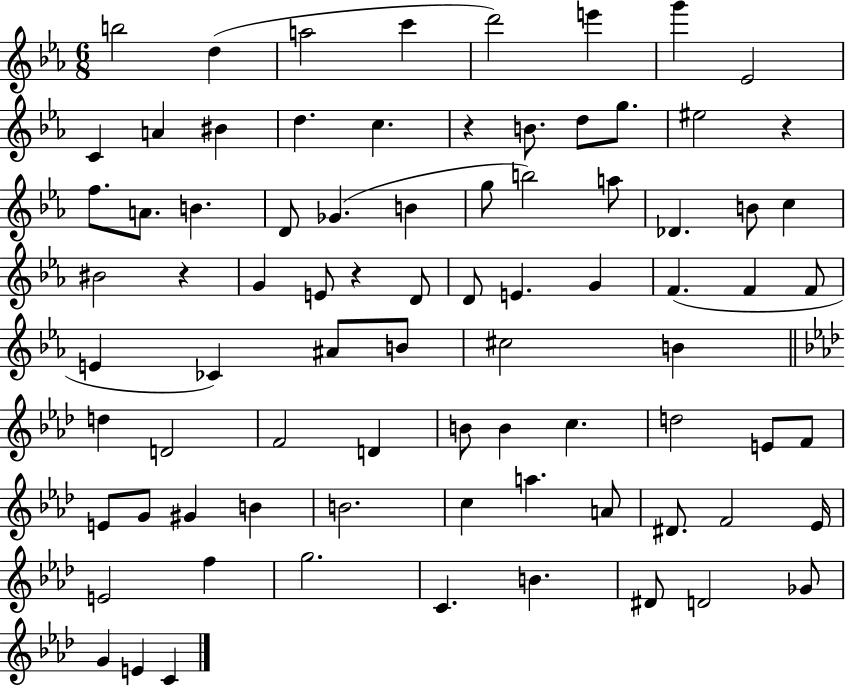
B5/h D5/q A5/h C6/q D6/h E6/q G6/q Eb4/h C4/q A4/q B#4/q D5/q. C5/q. R/q B4/e. D5/e G5/e. E#5/h R/q F5/e. A4/e. B4/q. D4/e Gb4/q. B4/q G5/e B5/h A5/e Db4/q. B4/e C5/q B#4/h R/q G4/q E4/e R/q D4/e D4/e E4/q. G4/q F4/q. F4/q F4/e E4/q Cb4/q A#4/e B4/e C#5/h B4/q D5/q D4/h F4/h D4/q B4/e B4/q C5/q. D5/h E4/e F4/e E4/e G4/e G#4/q B4/q B4/h. C5/q A5/q. A4/e D#4/e. F4/h Eb4/s E4/h F5/q G5/h. C4/q. B4/q. D#4/e D4/h Gb4/e G4/q E4/q C4/q